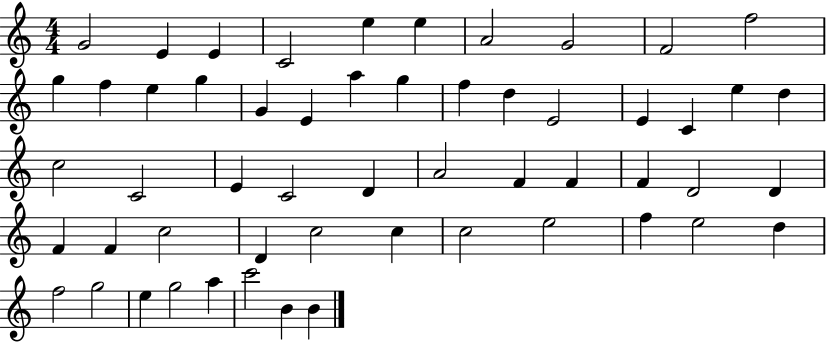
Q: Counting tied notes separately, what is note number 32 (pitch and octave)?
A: F4